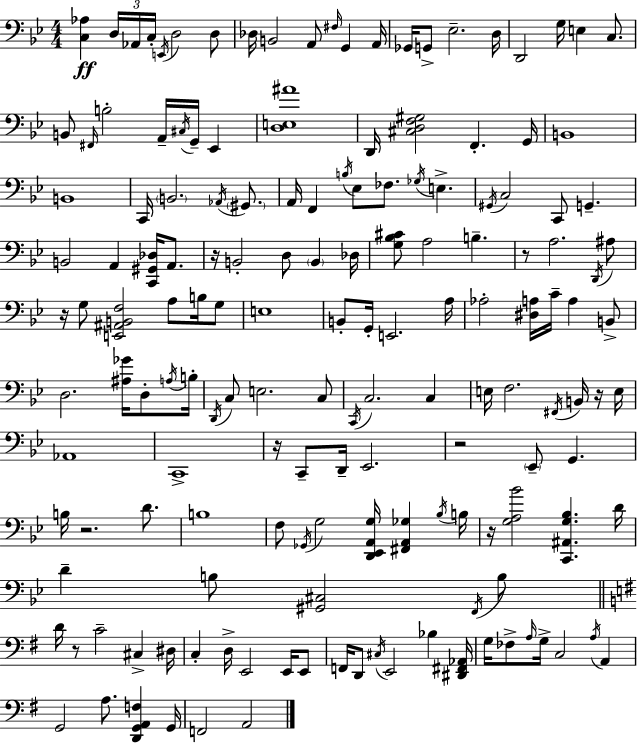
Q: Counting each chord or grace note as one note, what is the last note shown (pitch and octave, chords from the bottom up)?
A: A2